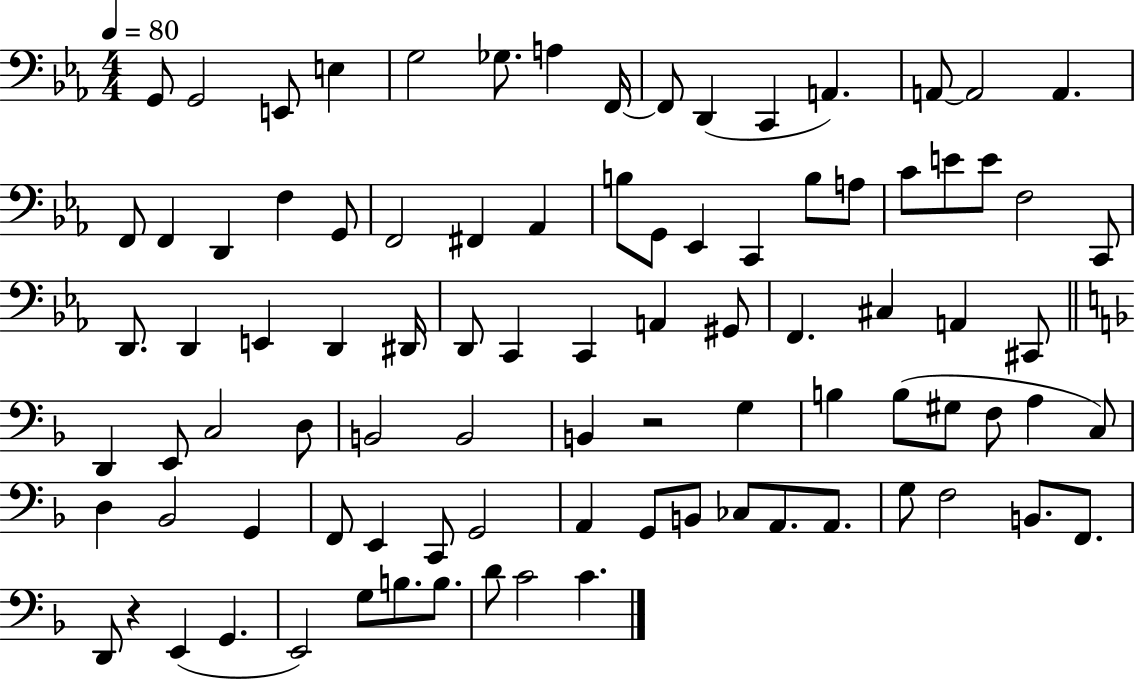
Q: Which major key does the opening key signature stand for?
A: Eb major